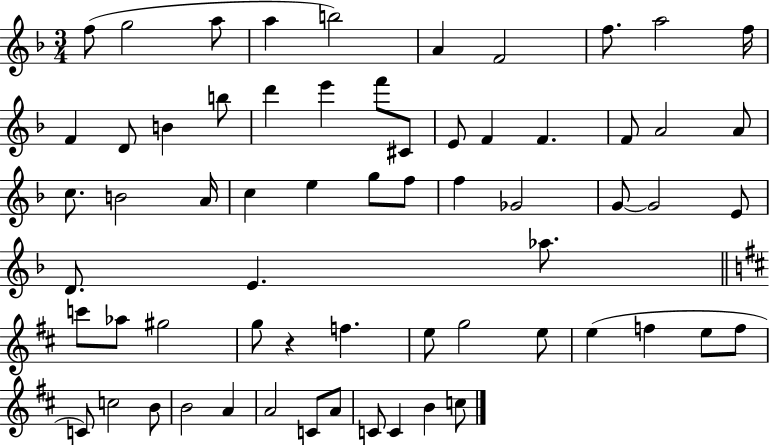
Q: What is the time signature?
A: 3/4